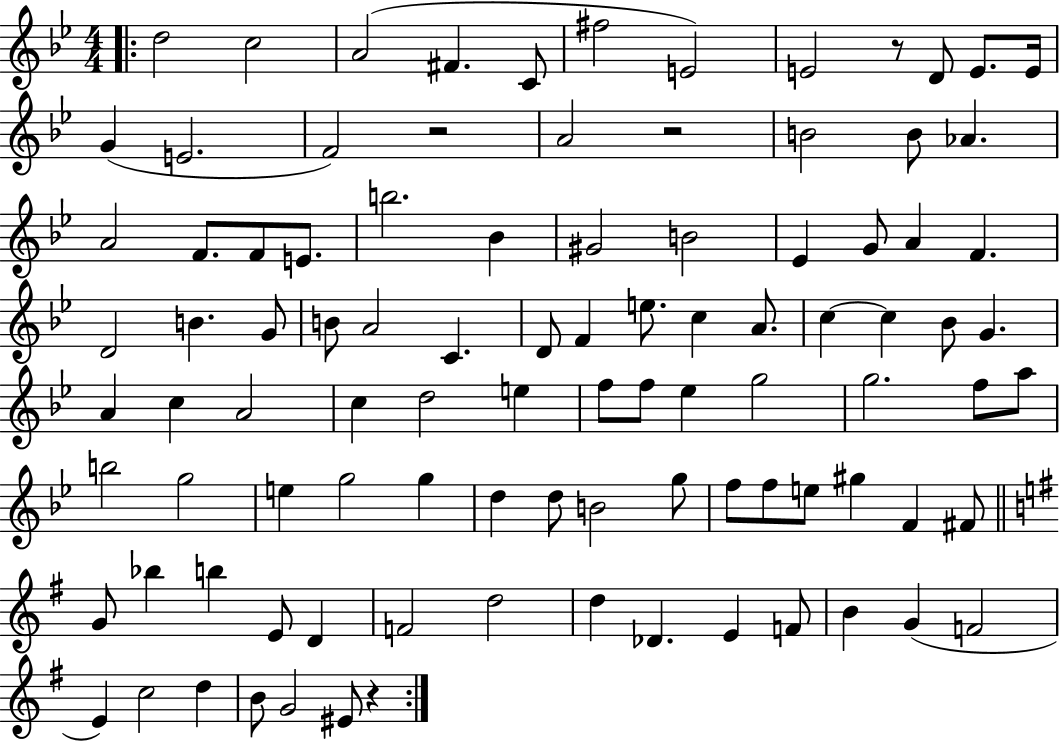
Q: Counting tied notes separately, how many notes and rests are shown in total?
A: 97